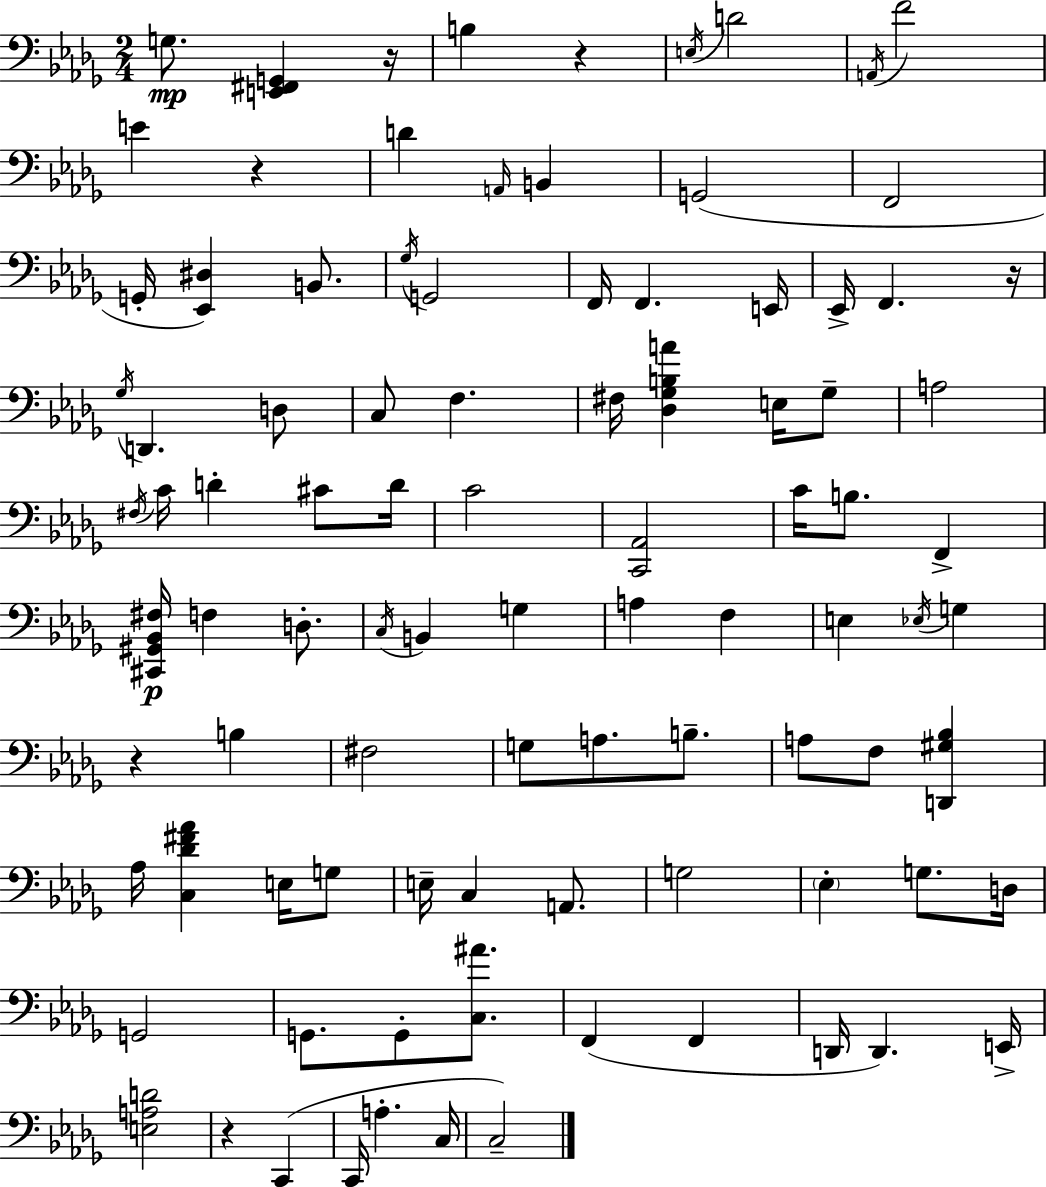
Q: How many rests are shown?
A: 6